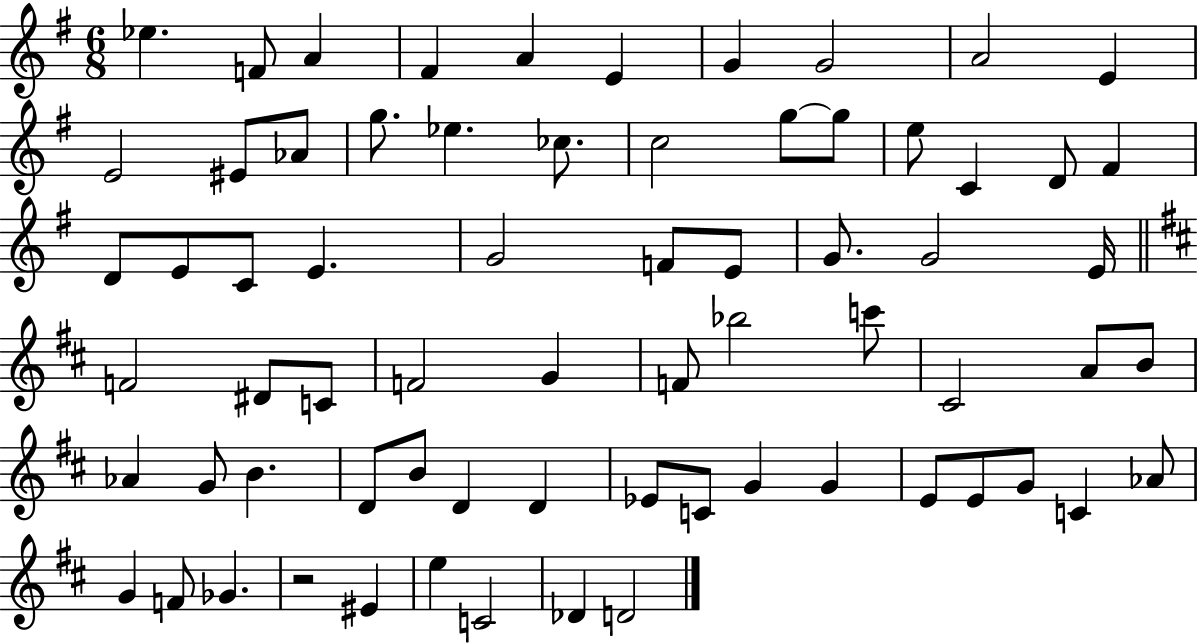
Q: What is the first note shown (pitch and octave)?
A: Eb5